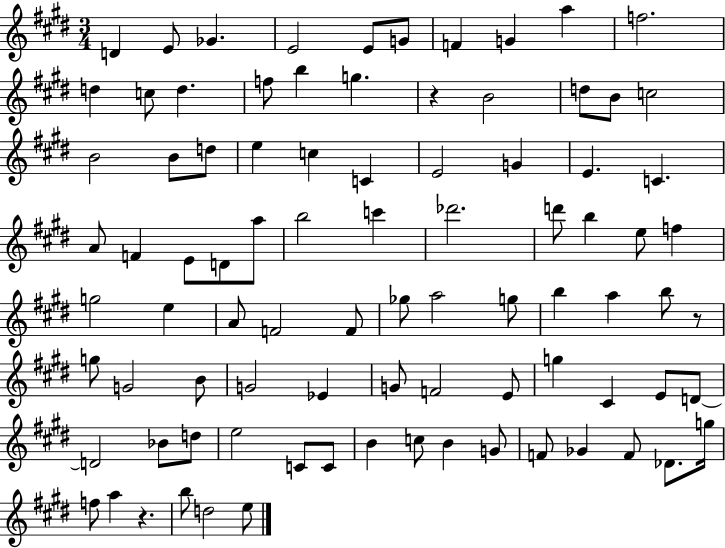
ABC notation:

X:1
T:
M:3/4
L:1/8
K:E
=D2 E _G3 | E4 E =G | =F2 =G2 a2 | =f6 |
=d2 =c =d3 | =f b2 =g3 | z2 B4 | =d B =c4 |
B4 B =d | e2 =c2 =C2 | E4 =G2 | E3 =C3 |
A =F2 E =D a | b4 =c'2 | _d'6 | =d' b2 e =f2 |
=g4 e2 | A =F4 =F | _g a4 =g | b2 a2 b z |
=g =G4 B | =G4 _E2 | =G =F4 E | =g2 C2 E =D- |
=D4 _B =d | e4 =C =C | B2 =c B2 =G | =F _G2 =F _D3/2 =g/2 |
=f a2 z3 | b =d4 e |]